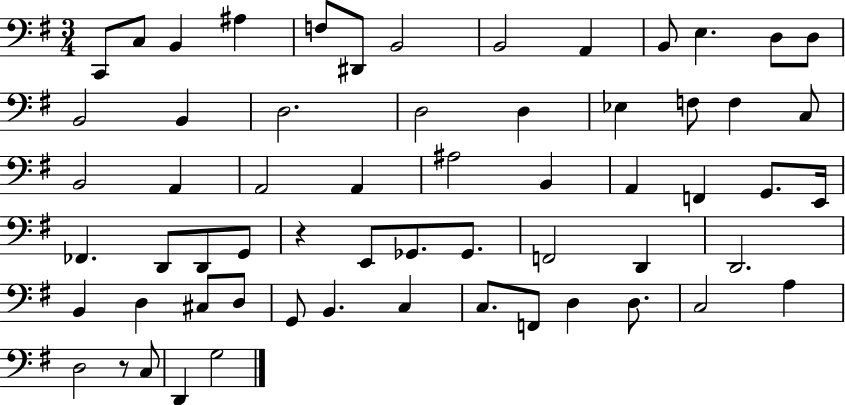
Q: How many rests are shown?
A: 2